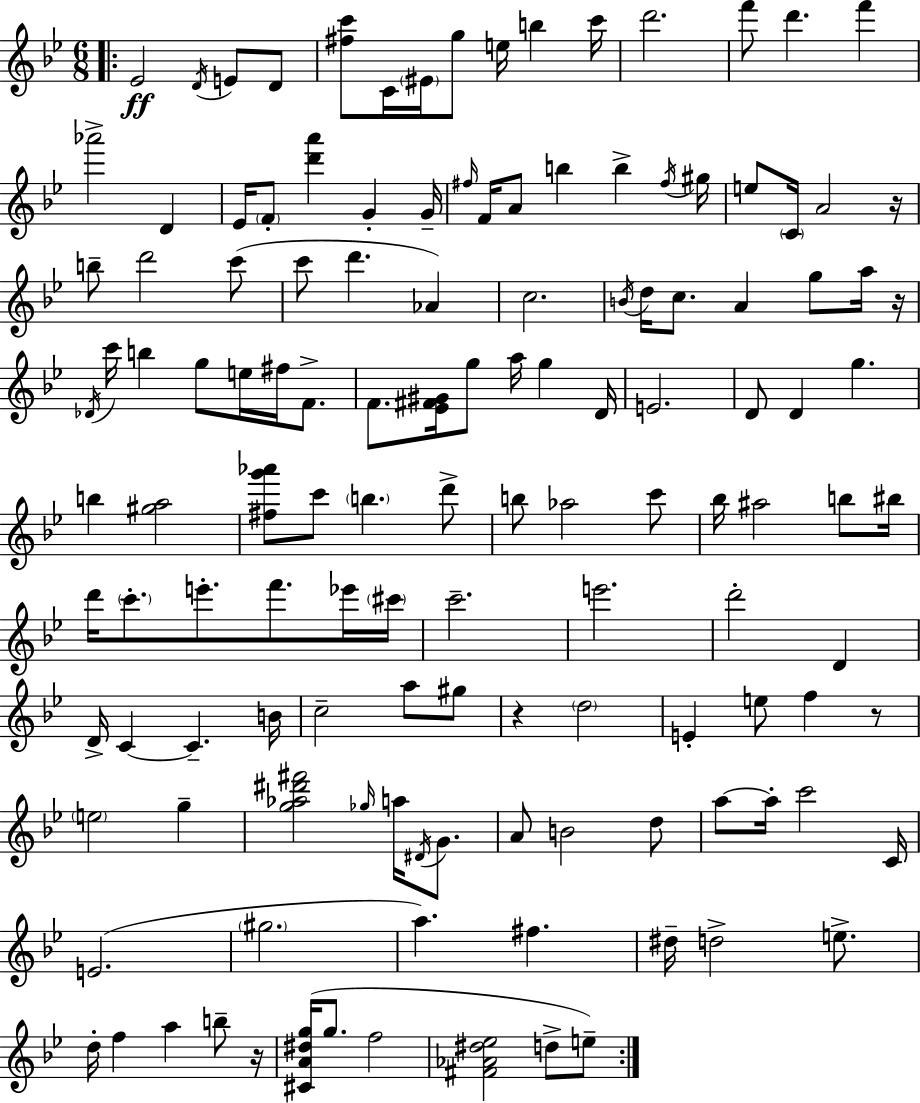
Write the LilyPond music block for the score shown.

{
  \clef treble
  \numericTimeSignature
  \time 6/8
  \key g \minor
  \repeat volta 2 { \bar ".|:" ees'2\ff \acciaccatura { d'16 } e'8 d'8 | <fis'' c'''>8 c'16 \parenthesize eis'16 g''8 e''16 b''4 c'''16 | d'''2. | f'''8 d'''4. f'''4 | \break aes'''2-> d'4 | ees'16 \parenthesize f'8-. <d''' a'''>4 g'4-. g'16-- | \grace { fis''16 } f'16 a'8 b''4 b''4-> \acciaccatura { fis''16 } gis''16 | e''8 \parenthesize c'16 a'2 r16 | \break b''8-- d'''2 c'''8( | c'''8 d'''4. aes'4) | c''2. | \acciaccatura { b'16 } d''16 c''8. a'4 g''8 a''16 r16 | \break \acciaccatura { des'16 } c'''16 b''4 g''8 e''16 fis''16 f'8.-> | f'8. <ees' fis' gis'>16 g''8 a''16 g''4 d'16 | e'2. | d'8 d'4 g''4. | \break b''4 <gis'' a''>2 | <fis'' g''' aes'''>8 c'''8 \parenthesize b''4. d'''8-> | b''8 aes''2 c'''8 | bes''16 ais''2 b''8 bis''16 | \break d'''16 \parenthesize c'''8.-. e'''8.-. f'''8. ees'''16 \parenthesize cis'''16 | c'''2.-- | e'''2. | d'''2-. d'4 | \break d'16-> c'4~ c'4.-- b'16 | c''2-- a''8 gis''8 | r4 \parenthesize d''2 | e'4-. e''8 f''4 r8 | \break \parenthesize e''2 g''4-- | <g'' aes'' dis''' fis'''>2 \grace { ges''16 } a''16 \acciaccatura { dis'16 } g'8. | a'8 b'2 d''8 | a''8~ a''16-. c'''2 c'16 | \break e'2.( | \parenthesize gis''2. | a''4.) fis''4. | dis''16-- d''2-> e''8.-> | \break d''16-. f''4 a''4 b''8-- r16 | <cis' a' dis'' g''>16( g''8. f''2 | <fis' aes' dis'' ees''>2 d''8-> e''8--) | }
}